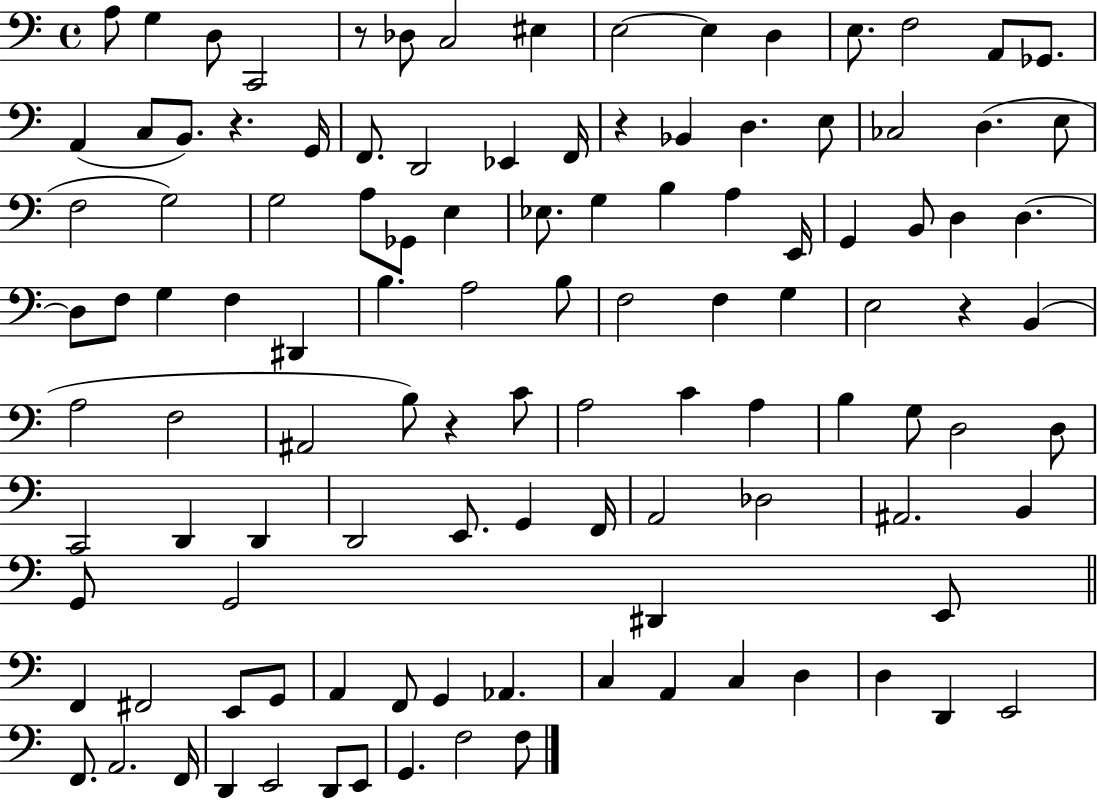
X:1
T:
M:C
L:1/8
K:C clef=bass
A, G,2 D, C,,4 | z _D, C,4 ^E,2 | E,4- E,2 D,2 | E,3/2 F,4 A,, _G,,3/2 |
(A,,2 C, B,,3/2) z3 G,,/2 | F,,3/2 D,,4 _E,,2 F,,/2 | z2 _B,,2 D,3 E, | _C,4 (D,3 E, |
F,4 G,4) | G,4 A, _G,, E,2 | _E,3/2 G,2 B,2 A,2 =E,,/2 | G,,2 B,, D,2 D,3- |
D, F, G,2 F,2 ^D,,2 | B,3 A,4 B, | F,4 F,2 G,2 | E,4 z2 (B,,2 |
A,4 F,4 | ^A,,4 B,) z2 C | A,4 C2 A,2 | B,2 G, D,4 D, |
C,,4 D,,2 D,,2 | D,,4 E,,3/2 G,,2 F,,/2 | A,,4 _D,4 | ^A,,6 B,,2 |
G,, G,,4 ^D,,2 E,, ||
K:C clef=bass
F,,2 ^F,,4 E,, G,, | A,,2 F,, G,,2 _A,,3 | C,2 A,,2 C,2 D,2 | D,2 D,,2 E,,4 |
F,,3/2 A,,6 F,,/2 | D,,2 E,,4 D,, E,, | G,,3 F,4 F, |]